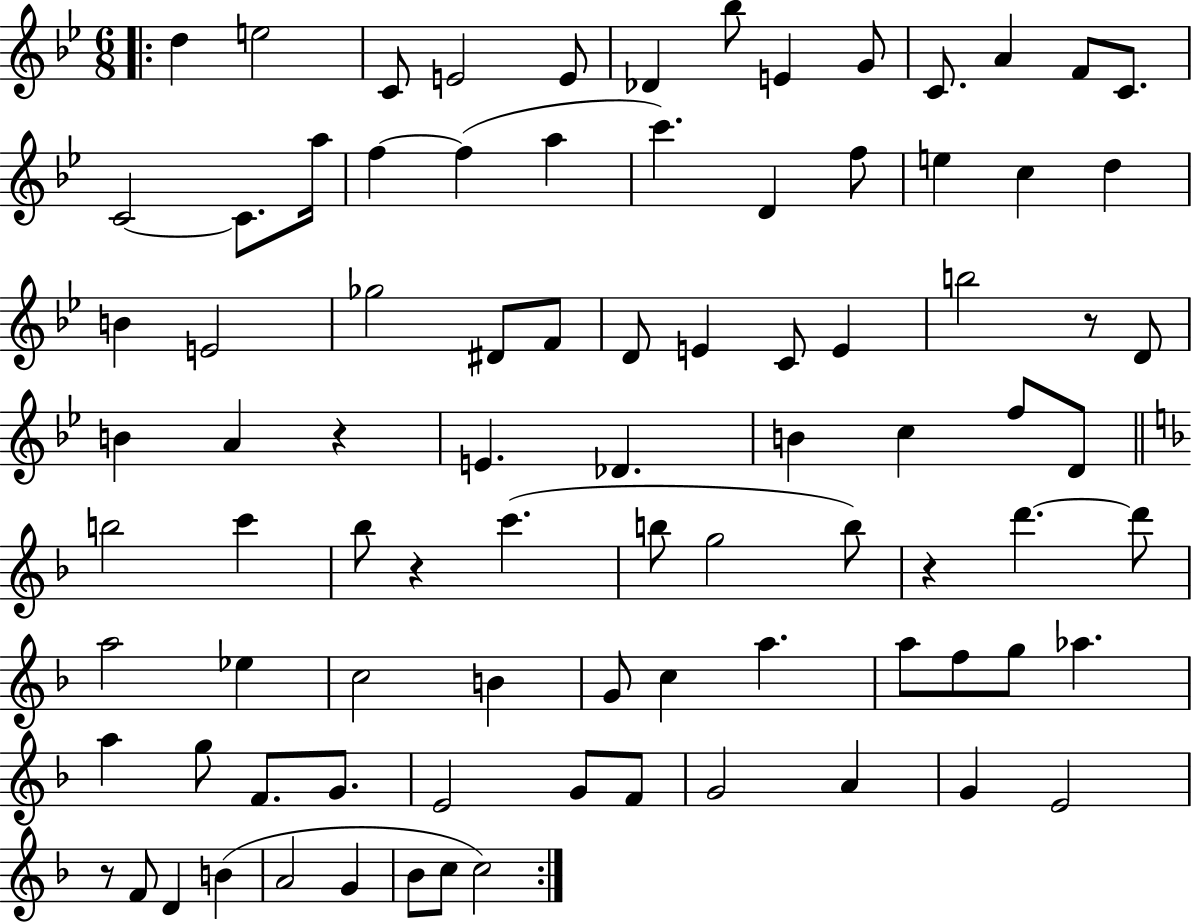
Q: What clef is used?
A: treble